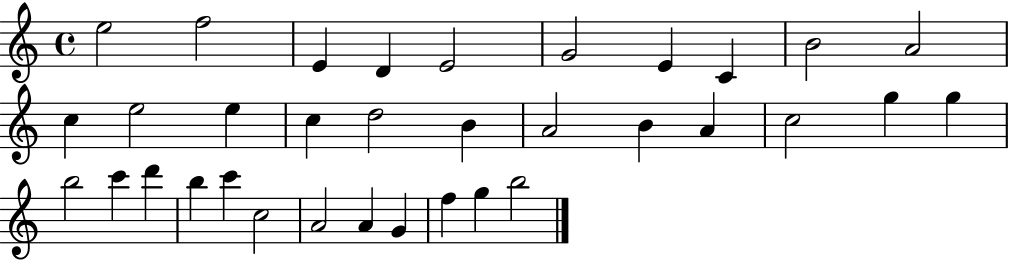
{
  \clef treble
  \time 4/4
  \defaultTimeSignature
  \key c \major
  e''2 f''2 | e'4 d'4 e'2 | g'2 e'4 c'4 | b'2 a'2 | \break c''4 e''2 e''4 | c''4 d''2 b'4 | a'2 b'4 a'4 | c''2 g''4 g''4 | \break b''2 c'''4 d'''4 | b''4 c'''4 c''2 | a'2 a'4 g'4 | f''4 g''4 b''2 | \break \bar "|."
}